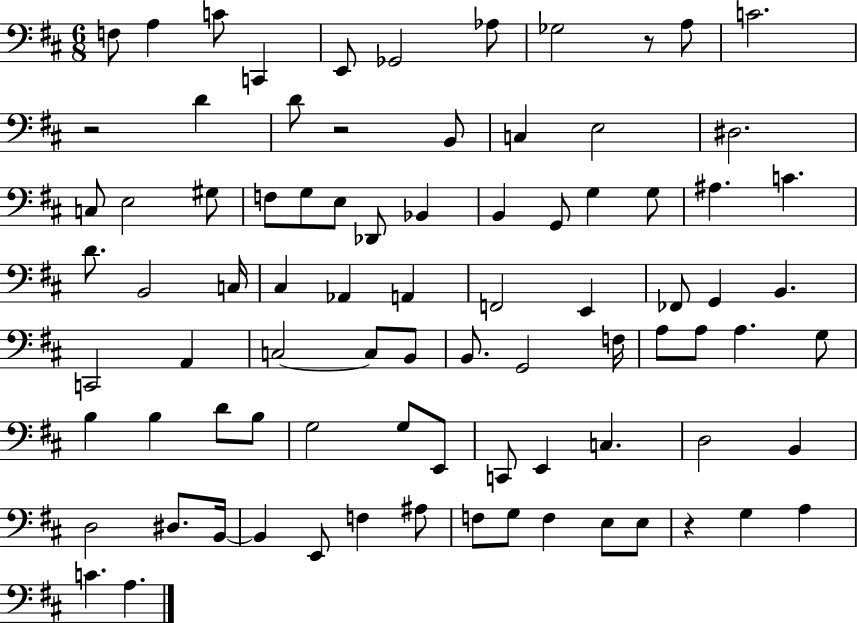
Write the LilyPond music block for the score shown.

{
  \clef bass
  \numericTimeSignature
  \time 6/8
  \key d \major
  f8 a4 c'8 c,4 | e,8 ges,2 aes8 | ges2 r8 a8 | c'2. | \break r2 d'4 | d'8 r2 b,8 | c4 e2 | dis2. | \break c8 e2 gis8 | f8 g8 e8 des,8 bes,4 | b,4 g,8 g4 g8 | ais4. c'4. | \break d'8. b,2 c16 | cis4 aes,4 a,4 | f,2 e,4 | fes,8 g,4 b,4. | \break c,2 a,4 | c2~ c8 b,8 | b,8. g,2 f16 | a8 a8 a4. g8 | \break b4 b4 d'8 b8 | g2 g8 e,8 | c,8 e,4 c4. | d2 b,4 | \break d2 dis8. b,16~ | b,4 e,8 f4 ais8 | f8 g8 f4 e8 e8 | r4 g4 a4 | \break c'4. a4. | \bar "|."
}